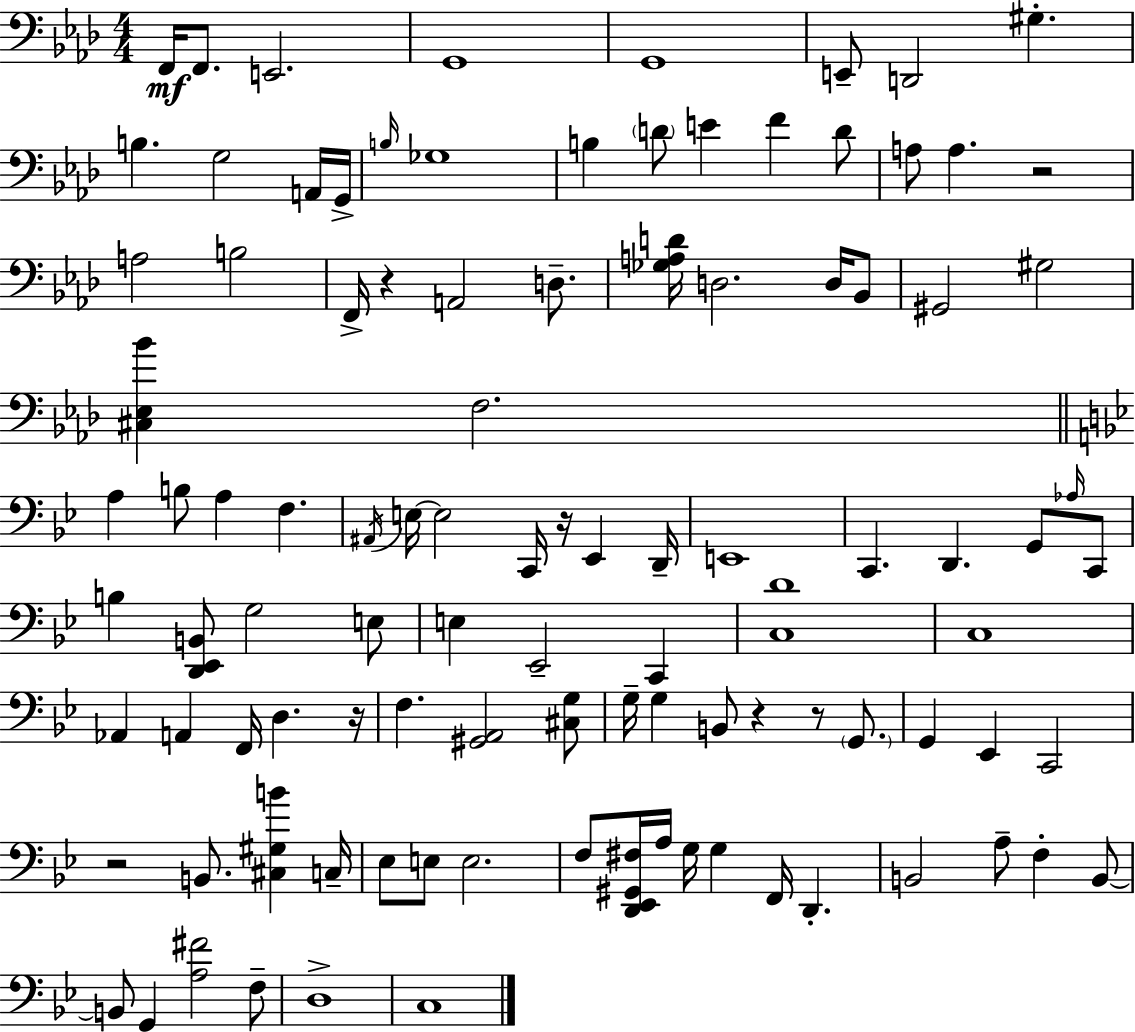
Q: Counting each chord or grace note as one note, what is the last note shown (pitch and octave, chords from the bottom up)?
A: C3